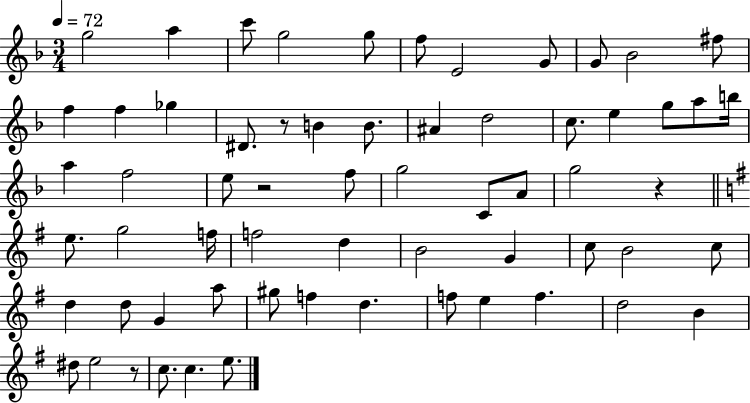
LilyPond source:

{
  \clef treble
  \numericTimeSignature
  \time 3/4
  \key f \major
  \tempo 4 = 72
  g''2 a''4 | c'''8 g''2 g''8 | f''8 e'2 g'8 | g'8 bes'2 fis''8 | \break f''4 f''4 ges''4 | dis'8. r8 b'4 b'8. | ais'4 d''2 | c''8. e''4 g''8 a''8 b''16 | \break a''4 f''2 | e''8 r2 f''8 | g''2 c'8 a'8 | g''2 r4 | \break \bar "||" \break \key g \major e''8. g''2 f''16 | f''2 d''4 | b'2 g'4 | c''8 b'2 c''8 | \break d''4 d''8 g'4 a''8 | gis''8 f''4 d''4. | f''8 e''4 f''4. | d''2 b'4 | \break dis''8 e''2 r8 | c''8. c''4. e''8. | \bar "|."
}